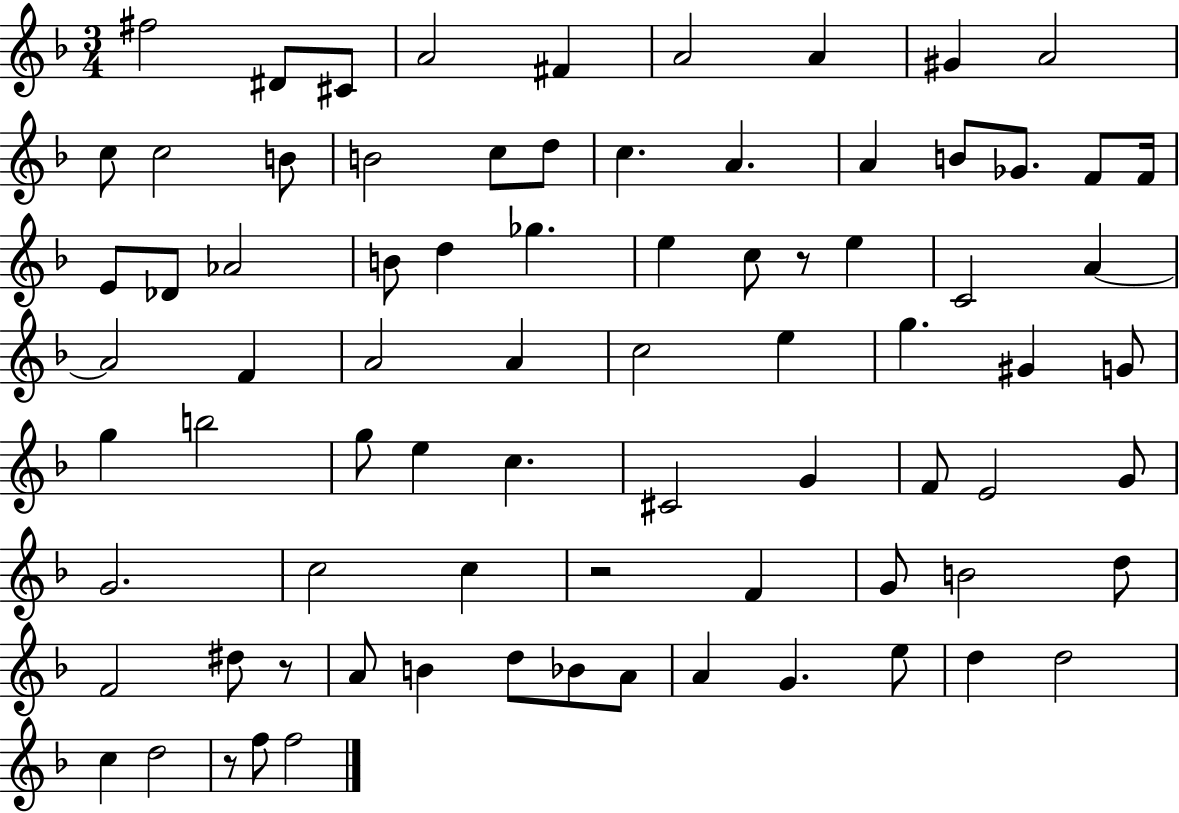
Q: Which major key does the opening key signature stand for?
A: F major